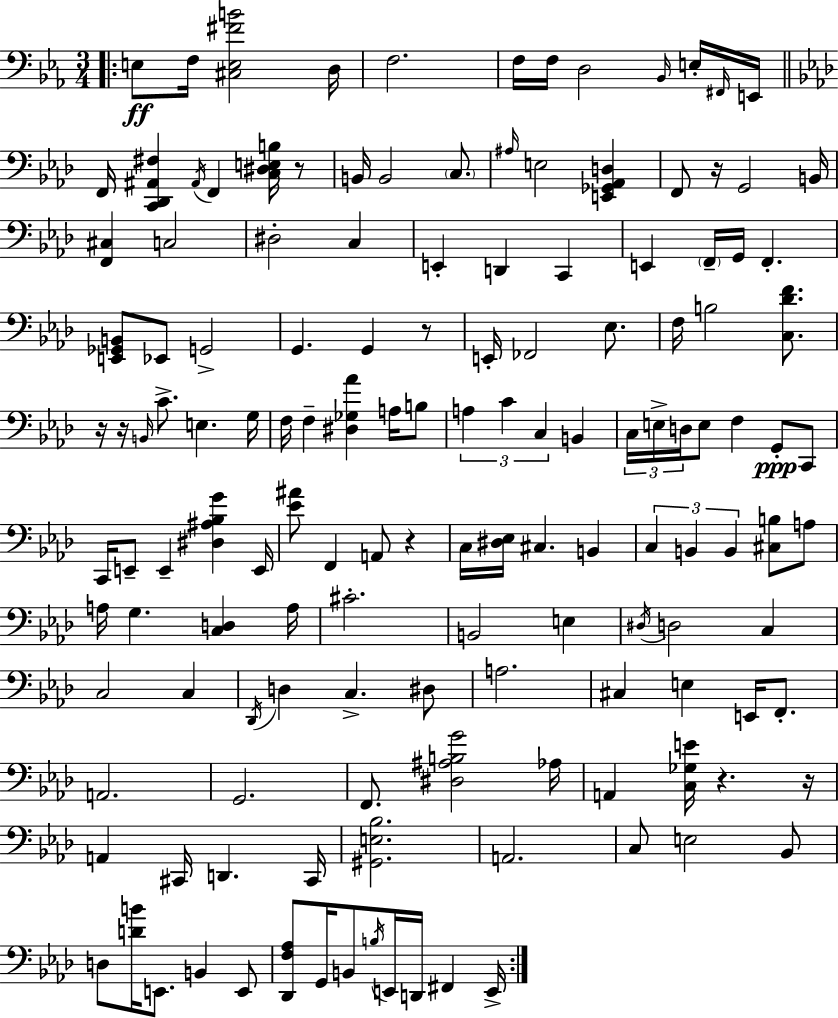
X:1
T:
M:3/4
L:1/8
K:Eb clef=bass
|: !ff!=E, F,/2 [^C,=E,^F=B]4 D,/2 | F,6 | F,/2 F,/2 D,4 {B,,/2} .=E,/2 {^F,,/2} =E,,/2 ||
K:Ab clef=bass
F,,/2 [C,,D,,^A,,^F,]2 {/^A,,/2} =F,,2 [C,^D,=E,=B,]/2 z | =B,,/2 =B,,4 C,3/2 | {^A,/2} =E,4 [=E,,_G,,_A,,=D,]2 | F,, z/2 G,,4 =B,,/2 |
[F,,^C,]2 =C,4 | .^D,4 C,2 | .=E,,2 =D,,2 C,,2 | =E,,2 !tenuto!F,,/2 G,,/2 .F,,3 |
[=E,,_G,,=B,,] _E,, !accent!=G,,4 | G,,3 G,,2 z | .=E,,/2 _F,,4 _E,3/2 | F,/2 =B,4 [C,DF]3/2 |
z/2 z/2 {=B,,/2} !accent!C3/2 =E,3 G,/2 | F,/2 !tenuto!F,2 [^D,_G,A]2 =A,/2 =B, | (3=A,2 C2 C,2 =B,,2 | (3C,/2 !accent!=E,/2 =D,/2 =E, F,2 !ppp!.G,, C,, |
C,,/2 !tenuto!=E,, !tenuto!=E,,2 [^D,^A,B,G]2 =E,,/2 | [E^A] F,,2 =A,, z2 | C,/2 [^D,E,]/2 ^C,3 =B,,2 | (3C,2 =B,,2 =B,,2 [^C,=B,] =A, |
=A,/2 G,3 [C,=D,]2 =A,/2 | .^C6 | =B,,4 =E,2 | {/^D,/2} =D,4 C,2 |
C,4 C,2 | {/D,,/2} =D,2 !accent!C,3 ^D, | =A,6 | ^C,2 =E,2 =E,,/2 .F,,3/2 |
=A,,6 | G,,6 | F,,3/2 [^D,^A,=B,G]4 _A,/2 | =A,,2 [C,_G,=E]/2 z3 z/2 |
=A,,2 ^C,,/2 =D,,3 ^C,,/2 | [^G,,=E,B,]6 | =A,,6 | C, =E,4 B,, |
=D, [=D=B]/2 =E,,3/2 =B,,2 =E,, | [D,,F,A,] G,,/2 =B,, {/=B,/2} =E,,/2 =D,,/2 ^F,,2 !accent!=E,,/2 :|